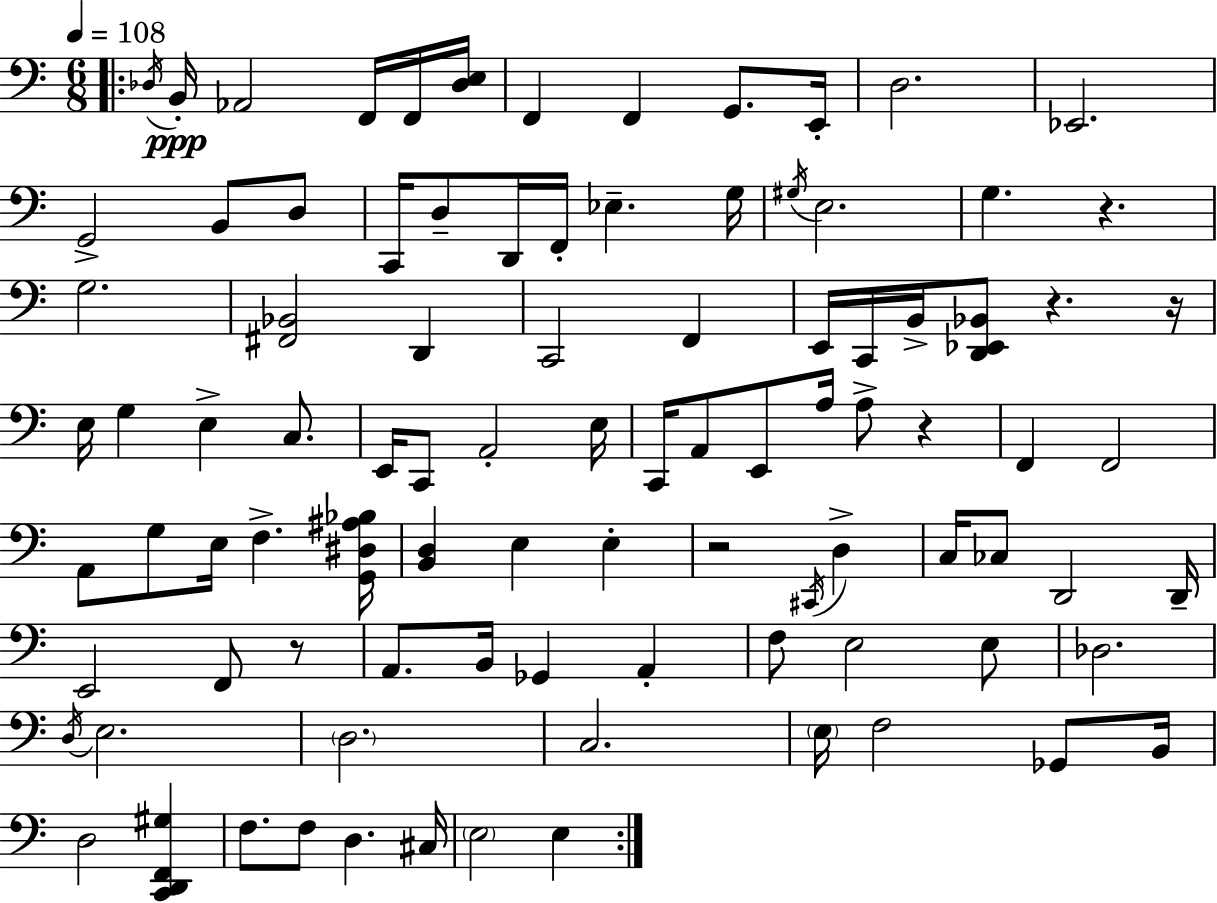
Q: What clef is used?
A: bass